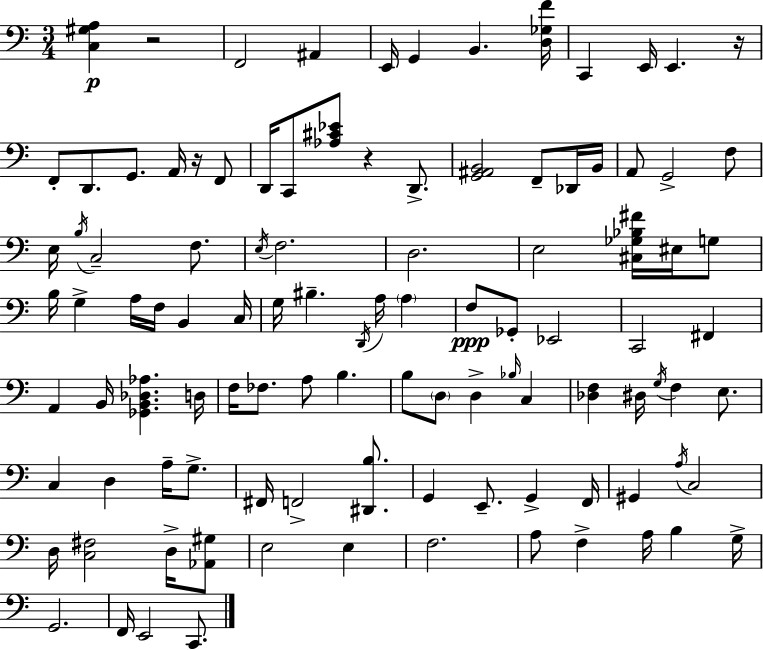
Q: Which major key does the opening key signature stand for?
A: C major